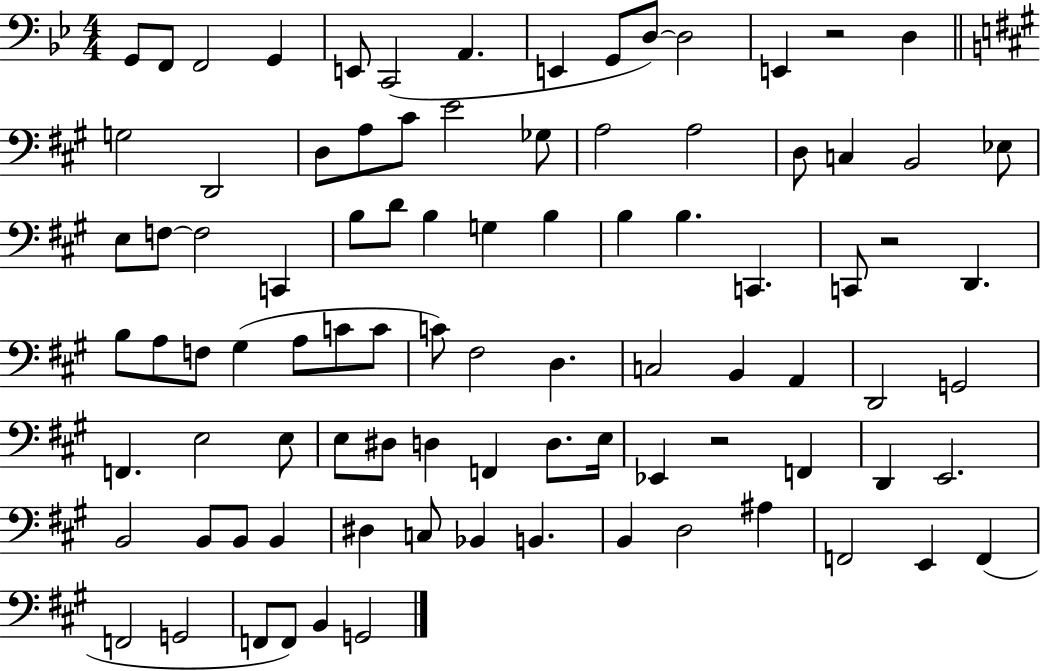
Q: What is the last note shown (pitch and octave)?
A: G2